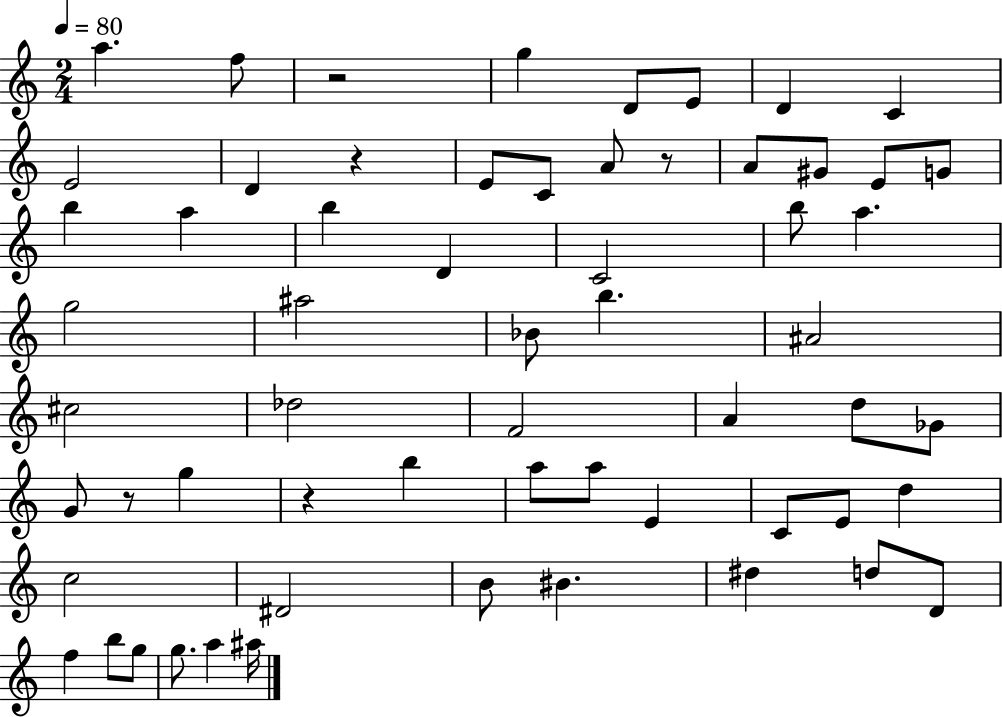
X:1
T:
M:2/4
L:1/8
Q:1/4=80
K:C
a3 f | z4 | g2 D E | D2 C2 |
E4 | D2 z2 | E C A z | A ^G E =G |
b2 a2 | b2 D2 | C4 | b a3 |
g4 | ^a4 | _B =b3 | ^A4 |
^c4 | _d4 | F4 | A2 d _G |
G z g2 | z2 b2 | a a E2 | C E d2 |
c4 | ^D4 | B ^B3 | ^d2 =d =D |
f2 b g | g3/2 a2 ^a/2 |]